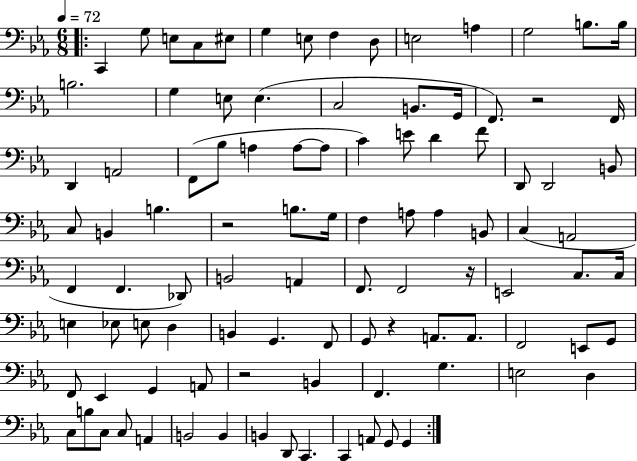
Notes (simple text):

C2/q G3/e E3/e C3/e E#3/e G3/q E3/e F3/q D3/e E3/h A3/q G3/h B3/e. B3/s B3/h. G3/q E3/e E3/q. C3/h B2/e. G2/s F2/e. R/h F2/s D2/q A2/h F2/e Bb3/e A3/q A3/e A3/e C4/q E4/e D4/q F4/e D2/e D2/h B2/e C3/e B2/q B3/q. R/h B3/e. G3/s F3/q A3/e A3/q B2/e C3/q A2/h F2/q F2/q. Db2/e B2/h A2/q F2/e. F2/h R/s E2/h C3/e. C3/s E3/q Eb3/e E3/e D3/q B2/q G2/q. F2/e G2/e R/q A2/e. A2/e. F2/h E2/e G2/e F2/e Eb2/q G2/q A2/e R/h B2/q F2/q. G3/q. E3/h D3/q C3/e B3/e C3/e C3/e A2/q B2/h B2/q B2/q D2/e C2/q. C2/q A2/e G2/e G2/q